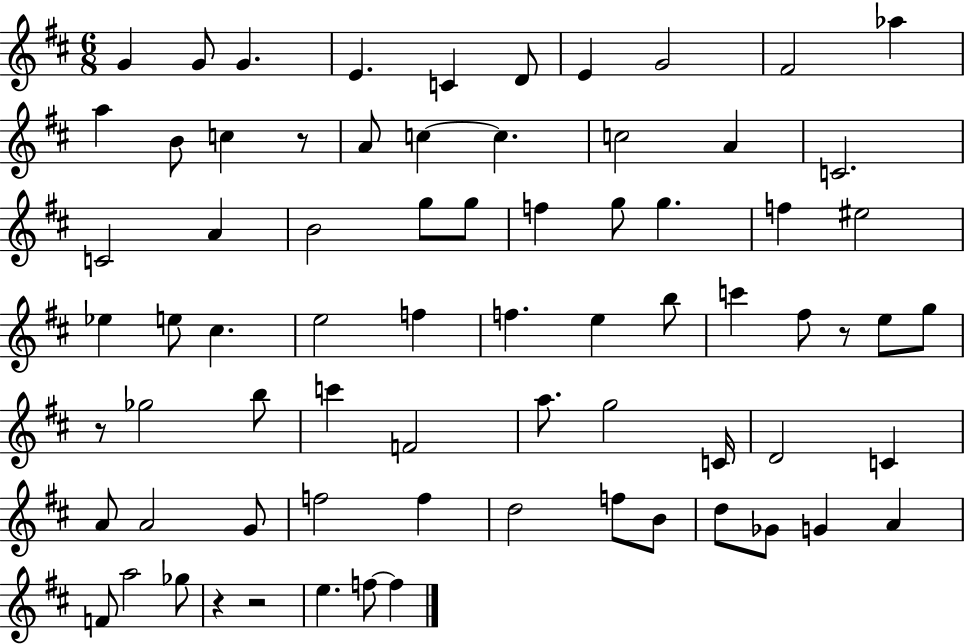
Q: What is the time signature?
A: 6/8